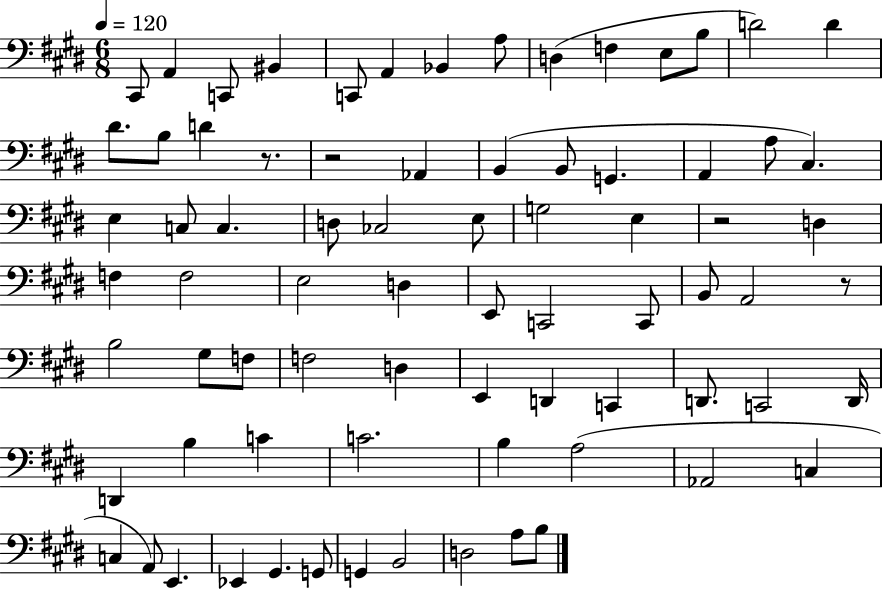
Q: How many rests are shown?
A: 4